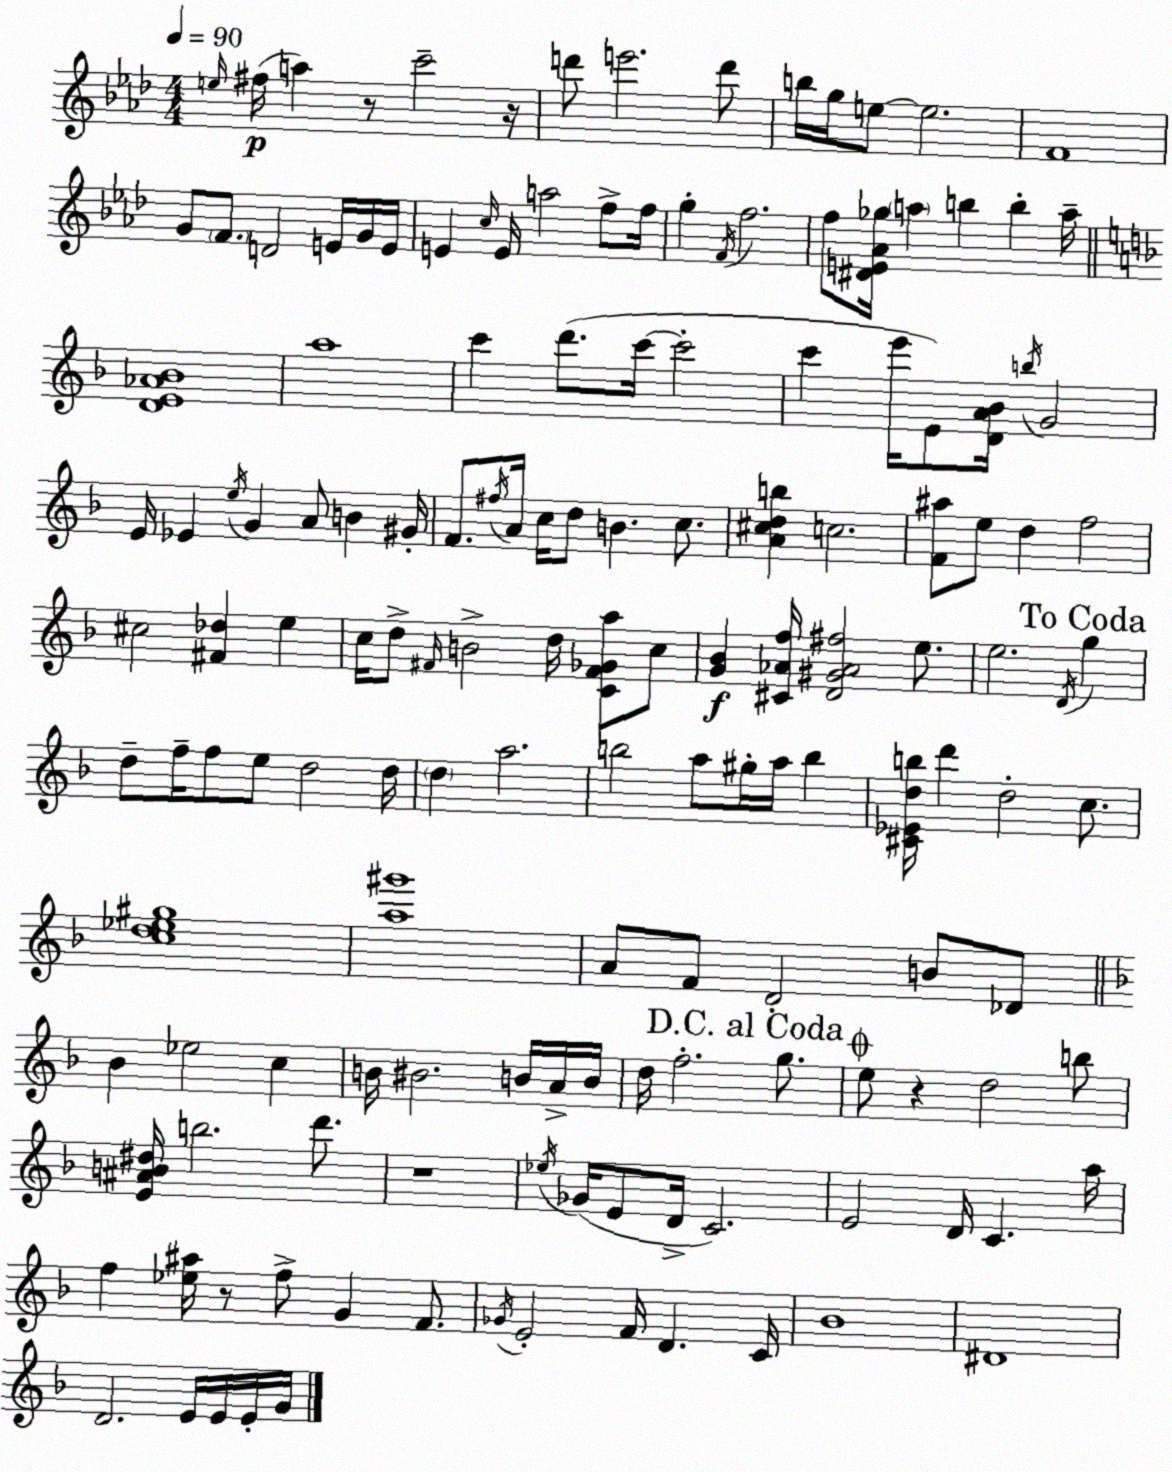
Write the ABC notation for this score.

X:1
T:
M:4/4
L:1/8
Q:1/4=90
K:Fm
{=e/2} (!p!^f/2 =a2) z !tenuto!c'4 z/2 | =d' =e'6 =d' | =b/2 g/2 =e- =e6 | F8 |
G F3/2 =D4 =E/2 G/2 =E/2 | =E2 {c/2} =E/2 =a4 !accent!f f/2 | .g2 {/F/2} f6 | f [^D=EA_g]/2 =a2 =b2 .=b2 !tenuto!=a/2 ||
K:F
[DE_AB]8 | a8 | c'2 (d'3/2 c'/2- .c'4 | c'2 e'/2 E) [DAB]/2 {/=b/2} G4 |
E/2 _E2 {/=e/2} G2 A =B2 .^G/2 | F3/2 {/^f/2} A/2 c/2 d =B3 c3/2 | [A^cd=b]2 =c6 | [F^a] e d2 f4 |
^c4 [^F_d]2 e2 | c/2 !accent!d {^F/2} !accent!=B4 d/2 [C^F_Ga] c | !f![GB]2 [^C_Af]/2 [D^G_A^f]4 e3/2 | e6 {/D/2} g2 "^To Coda"|
!tenuto!d !tenuto!f/2 f e d4 d/2 | d2 a6 | =b4 a .^g/2 a/2 =b2 | [^C_Ed=b]/2 d'2 .d4 =c3/2 |
[cd_e^g]8 | [a^g']8 | A F .D4 =B _D ||
K:F
B2 _e4 c2 | =B/2 ^B6 =B/2 !accent!A/2 =B/2 | d/2 .f6 g3/2 "^D.C. al Coda"| !coda!e z2 d4 =b |
[E^A=B^d]/2 =b6 =d'3/2 | z8 | {/_e/2} (_G/2 =E !accent!D/2 C6) | E4 D/2 C3 a/2 |
f2 [_e^a]/2 z !accent!f G2 F3/2 | {/_G/2} .E4 F/2 D3 C/2 | B8 | ^D8 |
D6 E/2 E/2 .E/2 G/2 |]